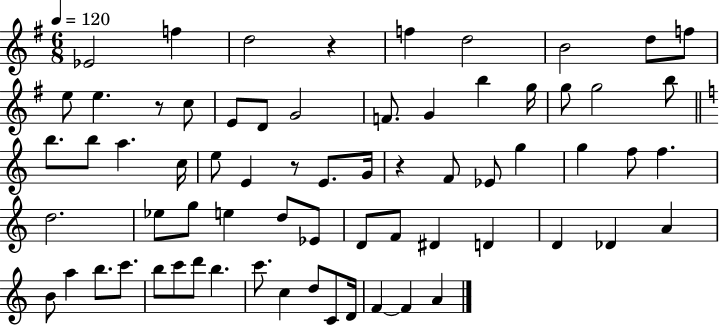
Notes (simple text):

Eb4/h F5/q D5/h R/q F5/q D5/h B4/h D5/e F5/e E5/e E5/q. R/e C5/e E4/e D4/e G4/h F4/e. G4/q B5/q G5/s G5/e G5/h B5/e B5/e. B5/e A5/q. C5/s E5/e E4/q R/e E4/e. G4/s R/q F4/e Eb4/e G5/q G5/q F5/e F5/q. D5/h. Eb5/e G5/e E5/q D5/e Eb4/e D4/e F4/e D#4/q D4/q D4/q Db4/q A4/q B4/e A5/q B5/e. C6/e. B5/e C6/e D6/e B5/q. C6/e. C5/q D5/e C4/e D4/s F4/q F4/q A4/q